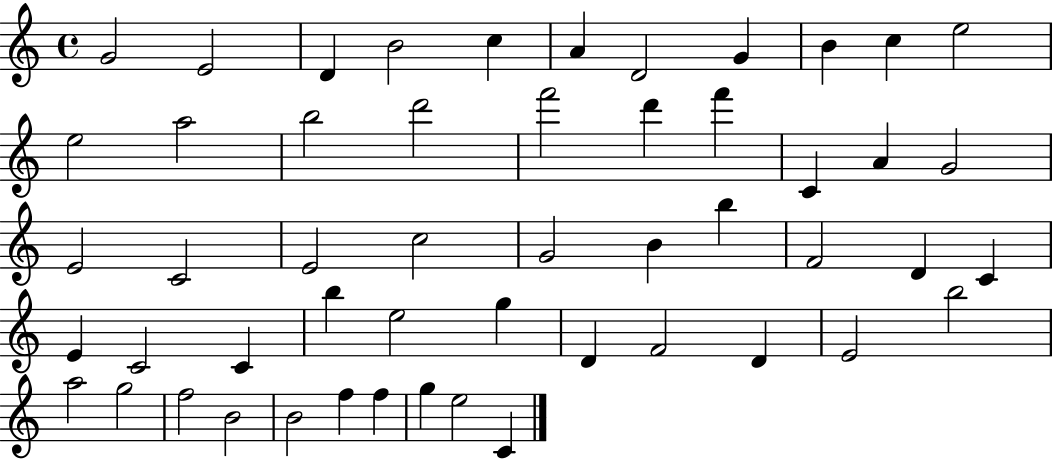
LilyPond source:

{
  \clef treble
  \time 4/4
  \defaultTimeSignature
  \key c \major
  g'2 e'2 | d'4 b'2 c''4 | a'4 d'2 g'4 | b'4 c''4 e''2 | \break e''2 a''2 | b''2 d'''2 | f'''2 d'''4 f'''4 | c'4 a'4 g'2 | \break e'2 c'2 | e'2 c''2 | g'2 b'4 b''4 | f'2 d'4 c'4 | \break e'4 c'2 c'4 | b''4 e''2 g''4 | d'4 f'2 d'4 | e'2 b''2 | \break a''2 g''2 | f''2 b'2 | b'2 f''4 f''4 | g''4 e''2 c'4 | \break \bar "|."
}